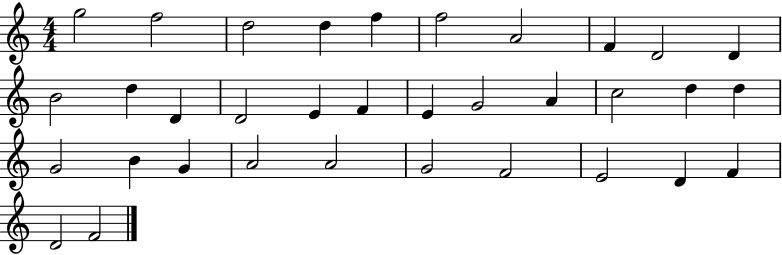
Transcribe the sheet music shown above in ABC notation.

X:1
T:
M:4/4
L:1/8
K:C
g4 f4 | d4 d2 f2 | f4 A4 | F2 D4 D2 |
B4 d2 D2 | D4 E2 F2 | E2 G4 A2 | c4 d2 d2 |
G4 B2 G2 | A4 A4 | G4 F4 | E4 D2 F2 |
D4 F4 |]